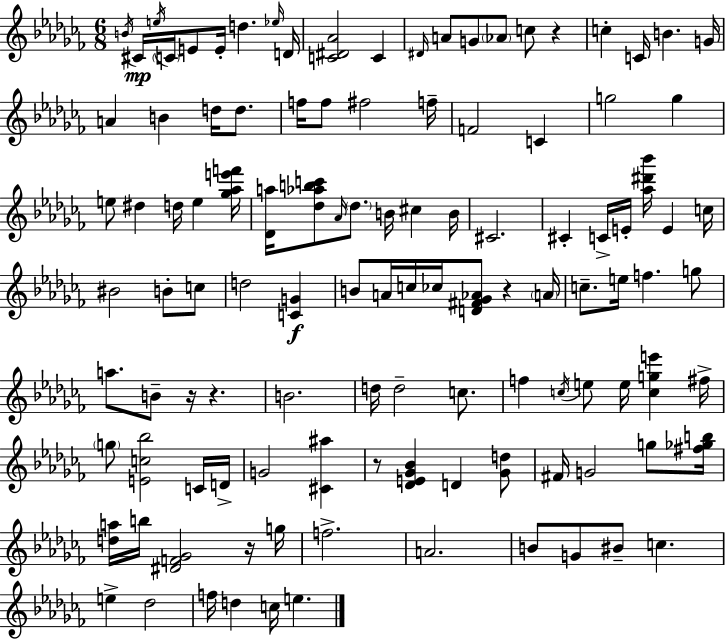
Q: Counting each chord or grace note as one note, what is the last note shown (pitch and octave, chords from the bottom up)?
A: E5